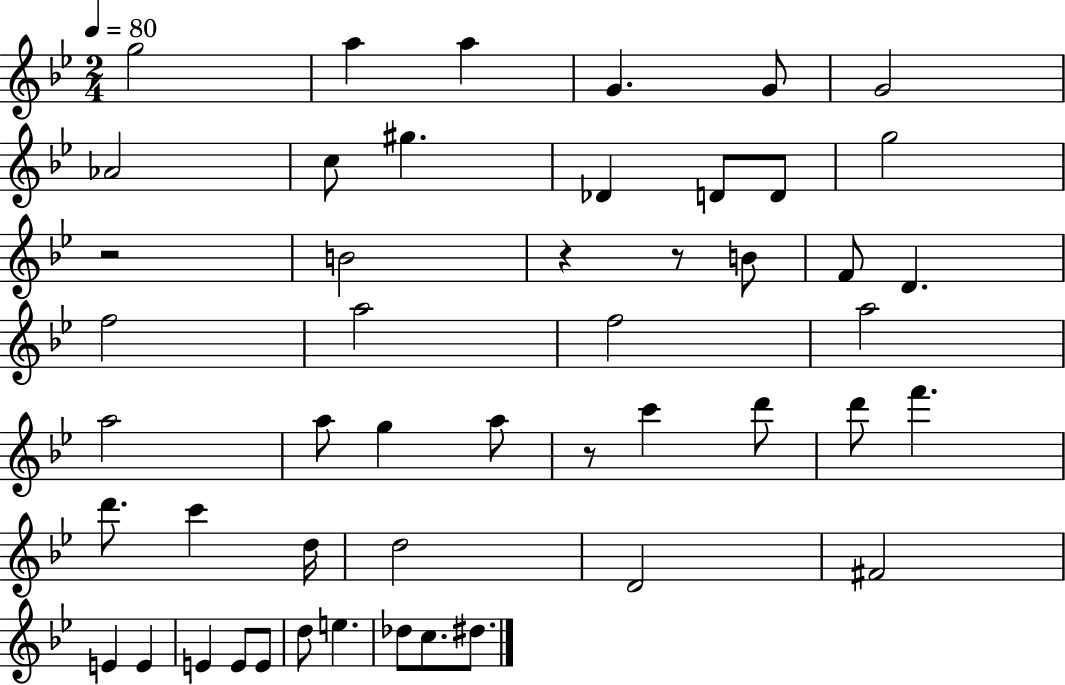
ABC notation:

X:1
T:
M:2/4
L:1/8
Q:1/4=80
K:Bb
g4 | a2 a2 | G3 G | G4 |
_A4 | c ^g3 | _D2 =D =D | g4 |
z4 | =B4 | z2 z =B | F D3 |
f4 | a4 | f4 | a4 |
a4 | a g2 a | z c'2 d' | d' f'3 |
d'3/2 c'2 d/2 | d4 | D4 | ^F4 |
=E2 =E2 | =E2 =E =E | d =e3 | _d c3/2 ^d3/2 |]